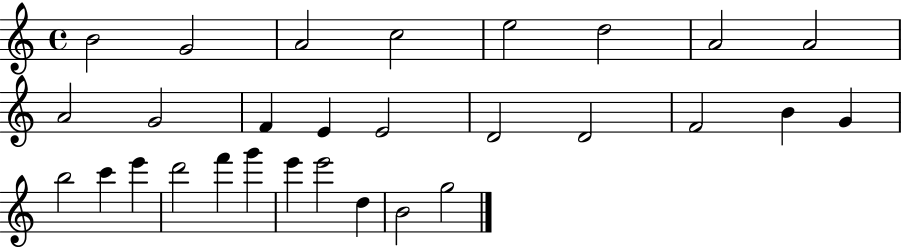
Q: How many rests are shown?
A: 0